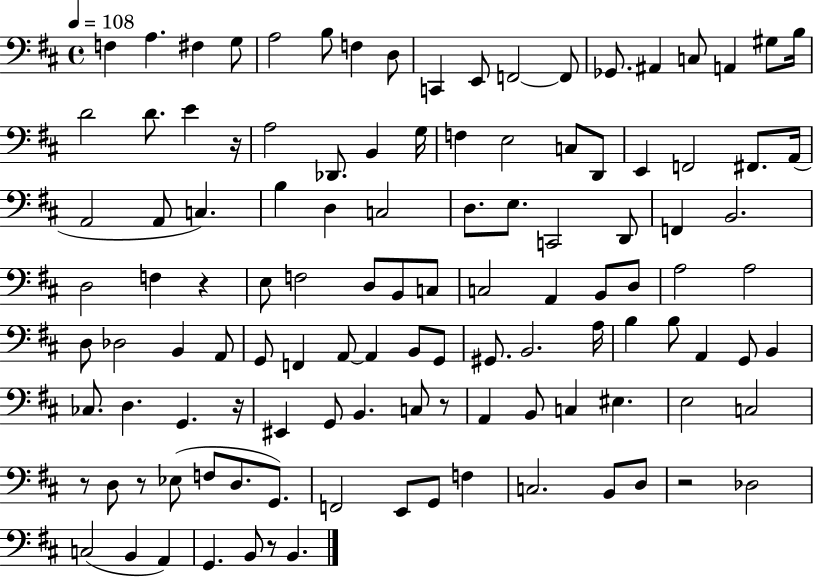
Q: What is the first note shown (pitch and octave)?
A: F3